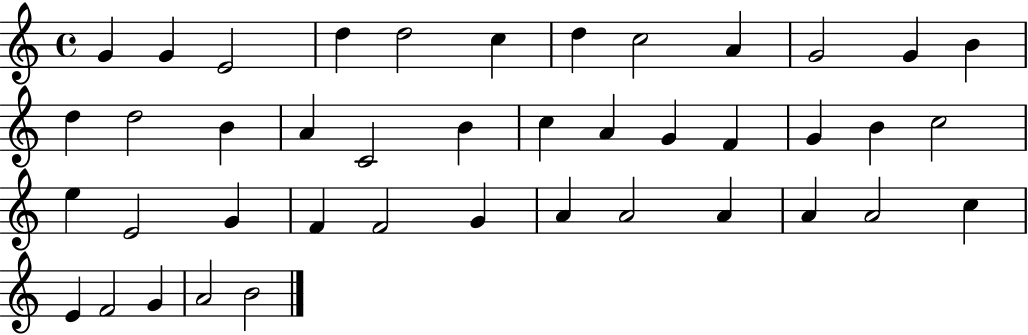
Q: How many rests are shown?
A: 0